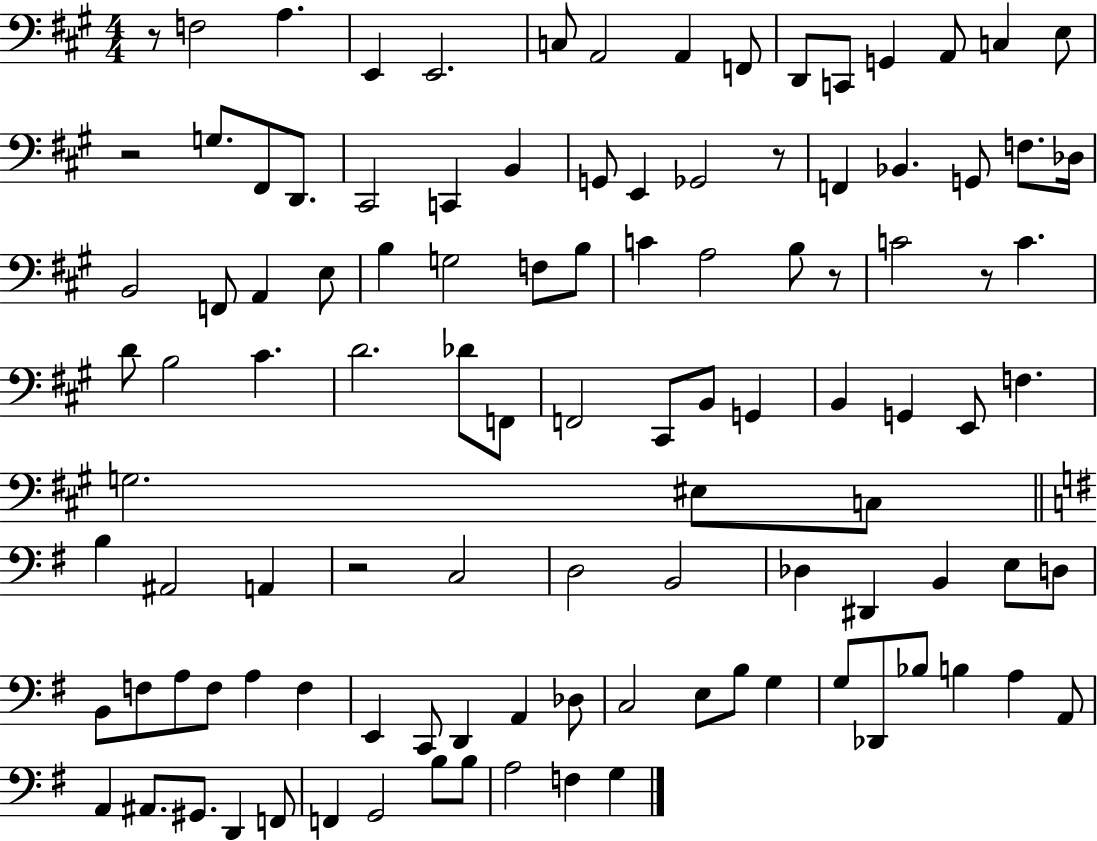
R/e F3/h A3/q. E2/q E2/h. C3/e A2/h A2/q F2/e D2/e C2/e G2/q A2/e C3/q E3/e R/h G3/e. F#2/e D2/e. C#2/h C2/q B2/q G2/e E2/q Gb2/h R/e F2/q Bb2/q. G2/e F3/e. Db3/s B2/h F2/e A2/q E3/e B3/q G3/h F3/e B3/e C4/q A3/h B3/e R/e C4/h R/e C4/q. D4/e B3/h C#4/q. D4/h. Db4/e F2/e F2/h C#2/e B2/e G2/q B2/q G2/q E2/e F3/q. G3/h. E#3/e C3/e B3/q A#2/h A2/q R/h C3/h D3/h B2/h Db3/q D#2/q B2/q E3/e D3/e B2/e F3/e A3/e F3/e A3/q F3/q E2/q C2/e D2/q A2/q Db3/e C3/h E3/e B3/e G3/q G3/e Db2/e Bb3/e B3/q A3/q A2/e A2/q A#2/e. G#2/e. D2/q F2/e F2/q G2/h B3/e B3/e A3/h F3/q G3/q